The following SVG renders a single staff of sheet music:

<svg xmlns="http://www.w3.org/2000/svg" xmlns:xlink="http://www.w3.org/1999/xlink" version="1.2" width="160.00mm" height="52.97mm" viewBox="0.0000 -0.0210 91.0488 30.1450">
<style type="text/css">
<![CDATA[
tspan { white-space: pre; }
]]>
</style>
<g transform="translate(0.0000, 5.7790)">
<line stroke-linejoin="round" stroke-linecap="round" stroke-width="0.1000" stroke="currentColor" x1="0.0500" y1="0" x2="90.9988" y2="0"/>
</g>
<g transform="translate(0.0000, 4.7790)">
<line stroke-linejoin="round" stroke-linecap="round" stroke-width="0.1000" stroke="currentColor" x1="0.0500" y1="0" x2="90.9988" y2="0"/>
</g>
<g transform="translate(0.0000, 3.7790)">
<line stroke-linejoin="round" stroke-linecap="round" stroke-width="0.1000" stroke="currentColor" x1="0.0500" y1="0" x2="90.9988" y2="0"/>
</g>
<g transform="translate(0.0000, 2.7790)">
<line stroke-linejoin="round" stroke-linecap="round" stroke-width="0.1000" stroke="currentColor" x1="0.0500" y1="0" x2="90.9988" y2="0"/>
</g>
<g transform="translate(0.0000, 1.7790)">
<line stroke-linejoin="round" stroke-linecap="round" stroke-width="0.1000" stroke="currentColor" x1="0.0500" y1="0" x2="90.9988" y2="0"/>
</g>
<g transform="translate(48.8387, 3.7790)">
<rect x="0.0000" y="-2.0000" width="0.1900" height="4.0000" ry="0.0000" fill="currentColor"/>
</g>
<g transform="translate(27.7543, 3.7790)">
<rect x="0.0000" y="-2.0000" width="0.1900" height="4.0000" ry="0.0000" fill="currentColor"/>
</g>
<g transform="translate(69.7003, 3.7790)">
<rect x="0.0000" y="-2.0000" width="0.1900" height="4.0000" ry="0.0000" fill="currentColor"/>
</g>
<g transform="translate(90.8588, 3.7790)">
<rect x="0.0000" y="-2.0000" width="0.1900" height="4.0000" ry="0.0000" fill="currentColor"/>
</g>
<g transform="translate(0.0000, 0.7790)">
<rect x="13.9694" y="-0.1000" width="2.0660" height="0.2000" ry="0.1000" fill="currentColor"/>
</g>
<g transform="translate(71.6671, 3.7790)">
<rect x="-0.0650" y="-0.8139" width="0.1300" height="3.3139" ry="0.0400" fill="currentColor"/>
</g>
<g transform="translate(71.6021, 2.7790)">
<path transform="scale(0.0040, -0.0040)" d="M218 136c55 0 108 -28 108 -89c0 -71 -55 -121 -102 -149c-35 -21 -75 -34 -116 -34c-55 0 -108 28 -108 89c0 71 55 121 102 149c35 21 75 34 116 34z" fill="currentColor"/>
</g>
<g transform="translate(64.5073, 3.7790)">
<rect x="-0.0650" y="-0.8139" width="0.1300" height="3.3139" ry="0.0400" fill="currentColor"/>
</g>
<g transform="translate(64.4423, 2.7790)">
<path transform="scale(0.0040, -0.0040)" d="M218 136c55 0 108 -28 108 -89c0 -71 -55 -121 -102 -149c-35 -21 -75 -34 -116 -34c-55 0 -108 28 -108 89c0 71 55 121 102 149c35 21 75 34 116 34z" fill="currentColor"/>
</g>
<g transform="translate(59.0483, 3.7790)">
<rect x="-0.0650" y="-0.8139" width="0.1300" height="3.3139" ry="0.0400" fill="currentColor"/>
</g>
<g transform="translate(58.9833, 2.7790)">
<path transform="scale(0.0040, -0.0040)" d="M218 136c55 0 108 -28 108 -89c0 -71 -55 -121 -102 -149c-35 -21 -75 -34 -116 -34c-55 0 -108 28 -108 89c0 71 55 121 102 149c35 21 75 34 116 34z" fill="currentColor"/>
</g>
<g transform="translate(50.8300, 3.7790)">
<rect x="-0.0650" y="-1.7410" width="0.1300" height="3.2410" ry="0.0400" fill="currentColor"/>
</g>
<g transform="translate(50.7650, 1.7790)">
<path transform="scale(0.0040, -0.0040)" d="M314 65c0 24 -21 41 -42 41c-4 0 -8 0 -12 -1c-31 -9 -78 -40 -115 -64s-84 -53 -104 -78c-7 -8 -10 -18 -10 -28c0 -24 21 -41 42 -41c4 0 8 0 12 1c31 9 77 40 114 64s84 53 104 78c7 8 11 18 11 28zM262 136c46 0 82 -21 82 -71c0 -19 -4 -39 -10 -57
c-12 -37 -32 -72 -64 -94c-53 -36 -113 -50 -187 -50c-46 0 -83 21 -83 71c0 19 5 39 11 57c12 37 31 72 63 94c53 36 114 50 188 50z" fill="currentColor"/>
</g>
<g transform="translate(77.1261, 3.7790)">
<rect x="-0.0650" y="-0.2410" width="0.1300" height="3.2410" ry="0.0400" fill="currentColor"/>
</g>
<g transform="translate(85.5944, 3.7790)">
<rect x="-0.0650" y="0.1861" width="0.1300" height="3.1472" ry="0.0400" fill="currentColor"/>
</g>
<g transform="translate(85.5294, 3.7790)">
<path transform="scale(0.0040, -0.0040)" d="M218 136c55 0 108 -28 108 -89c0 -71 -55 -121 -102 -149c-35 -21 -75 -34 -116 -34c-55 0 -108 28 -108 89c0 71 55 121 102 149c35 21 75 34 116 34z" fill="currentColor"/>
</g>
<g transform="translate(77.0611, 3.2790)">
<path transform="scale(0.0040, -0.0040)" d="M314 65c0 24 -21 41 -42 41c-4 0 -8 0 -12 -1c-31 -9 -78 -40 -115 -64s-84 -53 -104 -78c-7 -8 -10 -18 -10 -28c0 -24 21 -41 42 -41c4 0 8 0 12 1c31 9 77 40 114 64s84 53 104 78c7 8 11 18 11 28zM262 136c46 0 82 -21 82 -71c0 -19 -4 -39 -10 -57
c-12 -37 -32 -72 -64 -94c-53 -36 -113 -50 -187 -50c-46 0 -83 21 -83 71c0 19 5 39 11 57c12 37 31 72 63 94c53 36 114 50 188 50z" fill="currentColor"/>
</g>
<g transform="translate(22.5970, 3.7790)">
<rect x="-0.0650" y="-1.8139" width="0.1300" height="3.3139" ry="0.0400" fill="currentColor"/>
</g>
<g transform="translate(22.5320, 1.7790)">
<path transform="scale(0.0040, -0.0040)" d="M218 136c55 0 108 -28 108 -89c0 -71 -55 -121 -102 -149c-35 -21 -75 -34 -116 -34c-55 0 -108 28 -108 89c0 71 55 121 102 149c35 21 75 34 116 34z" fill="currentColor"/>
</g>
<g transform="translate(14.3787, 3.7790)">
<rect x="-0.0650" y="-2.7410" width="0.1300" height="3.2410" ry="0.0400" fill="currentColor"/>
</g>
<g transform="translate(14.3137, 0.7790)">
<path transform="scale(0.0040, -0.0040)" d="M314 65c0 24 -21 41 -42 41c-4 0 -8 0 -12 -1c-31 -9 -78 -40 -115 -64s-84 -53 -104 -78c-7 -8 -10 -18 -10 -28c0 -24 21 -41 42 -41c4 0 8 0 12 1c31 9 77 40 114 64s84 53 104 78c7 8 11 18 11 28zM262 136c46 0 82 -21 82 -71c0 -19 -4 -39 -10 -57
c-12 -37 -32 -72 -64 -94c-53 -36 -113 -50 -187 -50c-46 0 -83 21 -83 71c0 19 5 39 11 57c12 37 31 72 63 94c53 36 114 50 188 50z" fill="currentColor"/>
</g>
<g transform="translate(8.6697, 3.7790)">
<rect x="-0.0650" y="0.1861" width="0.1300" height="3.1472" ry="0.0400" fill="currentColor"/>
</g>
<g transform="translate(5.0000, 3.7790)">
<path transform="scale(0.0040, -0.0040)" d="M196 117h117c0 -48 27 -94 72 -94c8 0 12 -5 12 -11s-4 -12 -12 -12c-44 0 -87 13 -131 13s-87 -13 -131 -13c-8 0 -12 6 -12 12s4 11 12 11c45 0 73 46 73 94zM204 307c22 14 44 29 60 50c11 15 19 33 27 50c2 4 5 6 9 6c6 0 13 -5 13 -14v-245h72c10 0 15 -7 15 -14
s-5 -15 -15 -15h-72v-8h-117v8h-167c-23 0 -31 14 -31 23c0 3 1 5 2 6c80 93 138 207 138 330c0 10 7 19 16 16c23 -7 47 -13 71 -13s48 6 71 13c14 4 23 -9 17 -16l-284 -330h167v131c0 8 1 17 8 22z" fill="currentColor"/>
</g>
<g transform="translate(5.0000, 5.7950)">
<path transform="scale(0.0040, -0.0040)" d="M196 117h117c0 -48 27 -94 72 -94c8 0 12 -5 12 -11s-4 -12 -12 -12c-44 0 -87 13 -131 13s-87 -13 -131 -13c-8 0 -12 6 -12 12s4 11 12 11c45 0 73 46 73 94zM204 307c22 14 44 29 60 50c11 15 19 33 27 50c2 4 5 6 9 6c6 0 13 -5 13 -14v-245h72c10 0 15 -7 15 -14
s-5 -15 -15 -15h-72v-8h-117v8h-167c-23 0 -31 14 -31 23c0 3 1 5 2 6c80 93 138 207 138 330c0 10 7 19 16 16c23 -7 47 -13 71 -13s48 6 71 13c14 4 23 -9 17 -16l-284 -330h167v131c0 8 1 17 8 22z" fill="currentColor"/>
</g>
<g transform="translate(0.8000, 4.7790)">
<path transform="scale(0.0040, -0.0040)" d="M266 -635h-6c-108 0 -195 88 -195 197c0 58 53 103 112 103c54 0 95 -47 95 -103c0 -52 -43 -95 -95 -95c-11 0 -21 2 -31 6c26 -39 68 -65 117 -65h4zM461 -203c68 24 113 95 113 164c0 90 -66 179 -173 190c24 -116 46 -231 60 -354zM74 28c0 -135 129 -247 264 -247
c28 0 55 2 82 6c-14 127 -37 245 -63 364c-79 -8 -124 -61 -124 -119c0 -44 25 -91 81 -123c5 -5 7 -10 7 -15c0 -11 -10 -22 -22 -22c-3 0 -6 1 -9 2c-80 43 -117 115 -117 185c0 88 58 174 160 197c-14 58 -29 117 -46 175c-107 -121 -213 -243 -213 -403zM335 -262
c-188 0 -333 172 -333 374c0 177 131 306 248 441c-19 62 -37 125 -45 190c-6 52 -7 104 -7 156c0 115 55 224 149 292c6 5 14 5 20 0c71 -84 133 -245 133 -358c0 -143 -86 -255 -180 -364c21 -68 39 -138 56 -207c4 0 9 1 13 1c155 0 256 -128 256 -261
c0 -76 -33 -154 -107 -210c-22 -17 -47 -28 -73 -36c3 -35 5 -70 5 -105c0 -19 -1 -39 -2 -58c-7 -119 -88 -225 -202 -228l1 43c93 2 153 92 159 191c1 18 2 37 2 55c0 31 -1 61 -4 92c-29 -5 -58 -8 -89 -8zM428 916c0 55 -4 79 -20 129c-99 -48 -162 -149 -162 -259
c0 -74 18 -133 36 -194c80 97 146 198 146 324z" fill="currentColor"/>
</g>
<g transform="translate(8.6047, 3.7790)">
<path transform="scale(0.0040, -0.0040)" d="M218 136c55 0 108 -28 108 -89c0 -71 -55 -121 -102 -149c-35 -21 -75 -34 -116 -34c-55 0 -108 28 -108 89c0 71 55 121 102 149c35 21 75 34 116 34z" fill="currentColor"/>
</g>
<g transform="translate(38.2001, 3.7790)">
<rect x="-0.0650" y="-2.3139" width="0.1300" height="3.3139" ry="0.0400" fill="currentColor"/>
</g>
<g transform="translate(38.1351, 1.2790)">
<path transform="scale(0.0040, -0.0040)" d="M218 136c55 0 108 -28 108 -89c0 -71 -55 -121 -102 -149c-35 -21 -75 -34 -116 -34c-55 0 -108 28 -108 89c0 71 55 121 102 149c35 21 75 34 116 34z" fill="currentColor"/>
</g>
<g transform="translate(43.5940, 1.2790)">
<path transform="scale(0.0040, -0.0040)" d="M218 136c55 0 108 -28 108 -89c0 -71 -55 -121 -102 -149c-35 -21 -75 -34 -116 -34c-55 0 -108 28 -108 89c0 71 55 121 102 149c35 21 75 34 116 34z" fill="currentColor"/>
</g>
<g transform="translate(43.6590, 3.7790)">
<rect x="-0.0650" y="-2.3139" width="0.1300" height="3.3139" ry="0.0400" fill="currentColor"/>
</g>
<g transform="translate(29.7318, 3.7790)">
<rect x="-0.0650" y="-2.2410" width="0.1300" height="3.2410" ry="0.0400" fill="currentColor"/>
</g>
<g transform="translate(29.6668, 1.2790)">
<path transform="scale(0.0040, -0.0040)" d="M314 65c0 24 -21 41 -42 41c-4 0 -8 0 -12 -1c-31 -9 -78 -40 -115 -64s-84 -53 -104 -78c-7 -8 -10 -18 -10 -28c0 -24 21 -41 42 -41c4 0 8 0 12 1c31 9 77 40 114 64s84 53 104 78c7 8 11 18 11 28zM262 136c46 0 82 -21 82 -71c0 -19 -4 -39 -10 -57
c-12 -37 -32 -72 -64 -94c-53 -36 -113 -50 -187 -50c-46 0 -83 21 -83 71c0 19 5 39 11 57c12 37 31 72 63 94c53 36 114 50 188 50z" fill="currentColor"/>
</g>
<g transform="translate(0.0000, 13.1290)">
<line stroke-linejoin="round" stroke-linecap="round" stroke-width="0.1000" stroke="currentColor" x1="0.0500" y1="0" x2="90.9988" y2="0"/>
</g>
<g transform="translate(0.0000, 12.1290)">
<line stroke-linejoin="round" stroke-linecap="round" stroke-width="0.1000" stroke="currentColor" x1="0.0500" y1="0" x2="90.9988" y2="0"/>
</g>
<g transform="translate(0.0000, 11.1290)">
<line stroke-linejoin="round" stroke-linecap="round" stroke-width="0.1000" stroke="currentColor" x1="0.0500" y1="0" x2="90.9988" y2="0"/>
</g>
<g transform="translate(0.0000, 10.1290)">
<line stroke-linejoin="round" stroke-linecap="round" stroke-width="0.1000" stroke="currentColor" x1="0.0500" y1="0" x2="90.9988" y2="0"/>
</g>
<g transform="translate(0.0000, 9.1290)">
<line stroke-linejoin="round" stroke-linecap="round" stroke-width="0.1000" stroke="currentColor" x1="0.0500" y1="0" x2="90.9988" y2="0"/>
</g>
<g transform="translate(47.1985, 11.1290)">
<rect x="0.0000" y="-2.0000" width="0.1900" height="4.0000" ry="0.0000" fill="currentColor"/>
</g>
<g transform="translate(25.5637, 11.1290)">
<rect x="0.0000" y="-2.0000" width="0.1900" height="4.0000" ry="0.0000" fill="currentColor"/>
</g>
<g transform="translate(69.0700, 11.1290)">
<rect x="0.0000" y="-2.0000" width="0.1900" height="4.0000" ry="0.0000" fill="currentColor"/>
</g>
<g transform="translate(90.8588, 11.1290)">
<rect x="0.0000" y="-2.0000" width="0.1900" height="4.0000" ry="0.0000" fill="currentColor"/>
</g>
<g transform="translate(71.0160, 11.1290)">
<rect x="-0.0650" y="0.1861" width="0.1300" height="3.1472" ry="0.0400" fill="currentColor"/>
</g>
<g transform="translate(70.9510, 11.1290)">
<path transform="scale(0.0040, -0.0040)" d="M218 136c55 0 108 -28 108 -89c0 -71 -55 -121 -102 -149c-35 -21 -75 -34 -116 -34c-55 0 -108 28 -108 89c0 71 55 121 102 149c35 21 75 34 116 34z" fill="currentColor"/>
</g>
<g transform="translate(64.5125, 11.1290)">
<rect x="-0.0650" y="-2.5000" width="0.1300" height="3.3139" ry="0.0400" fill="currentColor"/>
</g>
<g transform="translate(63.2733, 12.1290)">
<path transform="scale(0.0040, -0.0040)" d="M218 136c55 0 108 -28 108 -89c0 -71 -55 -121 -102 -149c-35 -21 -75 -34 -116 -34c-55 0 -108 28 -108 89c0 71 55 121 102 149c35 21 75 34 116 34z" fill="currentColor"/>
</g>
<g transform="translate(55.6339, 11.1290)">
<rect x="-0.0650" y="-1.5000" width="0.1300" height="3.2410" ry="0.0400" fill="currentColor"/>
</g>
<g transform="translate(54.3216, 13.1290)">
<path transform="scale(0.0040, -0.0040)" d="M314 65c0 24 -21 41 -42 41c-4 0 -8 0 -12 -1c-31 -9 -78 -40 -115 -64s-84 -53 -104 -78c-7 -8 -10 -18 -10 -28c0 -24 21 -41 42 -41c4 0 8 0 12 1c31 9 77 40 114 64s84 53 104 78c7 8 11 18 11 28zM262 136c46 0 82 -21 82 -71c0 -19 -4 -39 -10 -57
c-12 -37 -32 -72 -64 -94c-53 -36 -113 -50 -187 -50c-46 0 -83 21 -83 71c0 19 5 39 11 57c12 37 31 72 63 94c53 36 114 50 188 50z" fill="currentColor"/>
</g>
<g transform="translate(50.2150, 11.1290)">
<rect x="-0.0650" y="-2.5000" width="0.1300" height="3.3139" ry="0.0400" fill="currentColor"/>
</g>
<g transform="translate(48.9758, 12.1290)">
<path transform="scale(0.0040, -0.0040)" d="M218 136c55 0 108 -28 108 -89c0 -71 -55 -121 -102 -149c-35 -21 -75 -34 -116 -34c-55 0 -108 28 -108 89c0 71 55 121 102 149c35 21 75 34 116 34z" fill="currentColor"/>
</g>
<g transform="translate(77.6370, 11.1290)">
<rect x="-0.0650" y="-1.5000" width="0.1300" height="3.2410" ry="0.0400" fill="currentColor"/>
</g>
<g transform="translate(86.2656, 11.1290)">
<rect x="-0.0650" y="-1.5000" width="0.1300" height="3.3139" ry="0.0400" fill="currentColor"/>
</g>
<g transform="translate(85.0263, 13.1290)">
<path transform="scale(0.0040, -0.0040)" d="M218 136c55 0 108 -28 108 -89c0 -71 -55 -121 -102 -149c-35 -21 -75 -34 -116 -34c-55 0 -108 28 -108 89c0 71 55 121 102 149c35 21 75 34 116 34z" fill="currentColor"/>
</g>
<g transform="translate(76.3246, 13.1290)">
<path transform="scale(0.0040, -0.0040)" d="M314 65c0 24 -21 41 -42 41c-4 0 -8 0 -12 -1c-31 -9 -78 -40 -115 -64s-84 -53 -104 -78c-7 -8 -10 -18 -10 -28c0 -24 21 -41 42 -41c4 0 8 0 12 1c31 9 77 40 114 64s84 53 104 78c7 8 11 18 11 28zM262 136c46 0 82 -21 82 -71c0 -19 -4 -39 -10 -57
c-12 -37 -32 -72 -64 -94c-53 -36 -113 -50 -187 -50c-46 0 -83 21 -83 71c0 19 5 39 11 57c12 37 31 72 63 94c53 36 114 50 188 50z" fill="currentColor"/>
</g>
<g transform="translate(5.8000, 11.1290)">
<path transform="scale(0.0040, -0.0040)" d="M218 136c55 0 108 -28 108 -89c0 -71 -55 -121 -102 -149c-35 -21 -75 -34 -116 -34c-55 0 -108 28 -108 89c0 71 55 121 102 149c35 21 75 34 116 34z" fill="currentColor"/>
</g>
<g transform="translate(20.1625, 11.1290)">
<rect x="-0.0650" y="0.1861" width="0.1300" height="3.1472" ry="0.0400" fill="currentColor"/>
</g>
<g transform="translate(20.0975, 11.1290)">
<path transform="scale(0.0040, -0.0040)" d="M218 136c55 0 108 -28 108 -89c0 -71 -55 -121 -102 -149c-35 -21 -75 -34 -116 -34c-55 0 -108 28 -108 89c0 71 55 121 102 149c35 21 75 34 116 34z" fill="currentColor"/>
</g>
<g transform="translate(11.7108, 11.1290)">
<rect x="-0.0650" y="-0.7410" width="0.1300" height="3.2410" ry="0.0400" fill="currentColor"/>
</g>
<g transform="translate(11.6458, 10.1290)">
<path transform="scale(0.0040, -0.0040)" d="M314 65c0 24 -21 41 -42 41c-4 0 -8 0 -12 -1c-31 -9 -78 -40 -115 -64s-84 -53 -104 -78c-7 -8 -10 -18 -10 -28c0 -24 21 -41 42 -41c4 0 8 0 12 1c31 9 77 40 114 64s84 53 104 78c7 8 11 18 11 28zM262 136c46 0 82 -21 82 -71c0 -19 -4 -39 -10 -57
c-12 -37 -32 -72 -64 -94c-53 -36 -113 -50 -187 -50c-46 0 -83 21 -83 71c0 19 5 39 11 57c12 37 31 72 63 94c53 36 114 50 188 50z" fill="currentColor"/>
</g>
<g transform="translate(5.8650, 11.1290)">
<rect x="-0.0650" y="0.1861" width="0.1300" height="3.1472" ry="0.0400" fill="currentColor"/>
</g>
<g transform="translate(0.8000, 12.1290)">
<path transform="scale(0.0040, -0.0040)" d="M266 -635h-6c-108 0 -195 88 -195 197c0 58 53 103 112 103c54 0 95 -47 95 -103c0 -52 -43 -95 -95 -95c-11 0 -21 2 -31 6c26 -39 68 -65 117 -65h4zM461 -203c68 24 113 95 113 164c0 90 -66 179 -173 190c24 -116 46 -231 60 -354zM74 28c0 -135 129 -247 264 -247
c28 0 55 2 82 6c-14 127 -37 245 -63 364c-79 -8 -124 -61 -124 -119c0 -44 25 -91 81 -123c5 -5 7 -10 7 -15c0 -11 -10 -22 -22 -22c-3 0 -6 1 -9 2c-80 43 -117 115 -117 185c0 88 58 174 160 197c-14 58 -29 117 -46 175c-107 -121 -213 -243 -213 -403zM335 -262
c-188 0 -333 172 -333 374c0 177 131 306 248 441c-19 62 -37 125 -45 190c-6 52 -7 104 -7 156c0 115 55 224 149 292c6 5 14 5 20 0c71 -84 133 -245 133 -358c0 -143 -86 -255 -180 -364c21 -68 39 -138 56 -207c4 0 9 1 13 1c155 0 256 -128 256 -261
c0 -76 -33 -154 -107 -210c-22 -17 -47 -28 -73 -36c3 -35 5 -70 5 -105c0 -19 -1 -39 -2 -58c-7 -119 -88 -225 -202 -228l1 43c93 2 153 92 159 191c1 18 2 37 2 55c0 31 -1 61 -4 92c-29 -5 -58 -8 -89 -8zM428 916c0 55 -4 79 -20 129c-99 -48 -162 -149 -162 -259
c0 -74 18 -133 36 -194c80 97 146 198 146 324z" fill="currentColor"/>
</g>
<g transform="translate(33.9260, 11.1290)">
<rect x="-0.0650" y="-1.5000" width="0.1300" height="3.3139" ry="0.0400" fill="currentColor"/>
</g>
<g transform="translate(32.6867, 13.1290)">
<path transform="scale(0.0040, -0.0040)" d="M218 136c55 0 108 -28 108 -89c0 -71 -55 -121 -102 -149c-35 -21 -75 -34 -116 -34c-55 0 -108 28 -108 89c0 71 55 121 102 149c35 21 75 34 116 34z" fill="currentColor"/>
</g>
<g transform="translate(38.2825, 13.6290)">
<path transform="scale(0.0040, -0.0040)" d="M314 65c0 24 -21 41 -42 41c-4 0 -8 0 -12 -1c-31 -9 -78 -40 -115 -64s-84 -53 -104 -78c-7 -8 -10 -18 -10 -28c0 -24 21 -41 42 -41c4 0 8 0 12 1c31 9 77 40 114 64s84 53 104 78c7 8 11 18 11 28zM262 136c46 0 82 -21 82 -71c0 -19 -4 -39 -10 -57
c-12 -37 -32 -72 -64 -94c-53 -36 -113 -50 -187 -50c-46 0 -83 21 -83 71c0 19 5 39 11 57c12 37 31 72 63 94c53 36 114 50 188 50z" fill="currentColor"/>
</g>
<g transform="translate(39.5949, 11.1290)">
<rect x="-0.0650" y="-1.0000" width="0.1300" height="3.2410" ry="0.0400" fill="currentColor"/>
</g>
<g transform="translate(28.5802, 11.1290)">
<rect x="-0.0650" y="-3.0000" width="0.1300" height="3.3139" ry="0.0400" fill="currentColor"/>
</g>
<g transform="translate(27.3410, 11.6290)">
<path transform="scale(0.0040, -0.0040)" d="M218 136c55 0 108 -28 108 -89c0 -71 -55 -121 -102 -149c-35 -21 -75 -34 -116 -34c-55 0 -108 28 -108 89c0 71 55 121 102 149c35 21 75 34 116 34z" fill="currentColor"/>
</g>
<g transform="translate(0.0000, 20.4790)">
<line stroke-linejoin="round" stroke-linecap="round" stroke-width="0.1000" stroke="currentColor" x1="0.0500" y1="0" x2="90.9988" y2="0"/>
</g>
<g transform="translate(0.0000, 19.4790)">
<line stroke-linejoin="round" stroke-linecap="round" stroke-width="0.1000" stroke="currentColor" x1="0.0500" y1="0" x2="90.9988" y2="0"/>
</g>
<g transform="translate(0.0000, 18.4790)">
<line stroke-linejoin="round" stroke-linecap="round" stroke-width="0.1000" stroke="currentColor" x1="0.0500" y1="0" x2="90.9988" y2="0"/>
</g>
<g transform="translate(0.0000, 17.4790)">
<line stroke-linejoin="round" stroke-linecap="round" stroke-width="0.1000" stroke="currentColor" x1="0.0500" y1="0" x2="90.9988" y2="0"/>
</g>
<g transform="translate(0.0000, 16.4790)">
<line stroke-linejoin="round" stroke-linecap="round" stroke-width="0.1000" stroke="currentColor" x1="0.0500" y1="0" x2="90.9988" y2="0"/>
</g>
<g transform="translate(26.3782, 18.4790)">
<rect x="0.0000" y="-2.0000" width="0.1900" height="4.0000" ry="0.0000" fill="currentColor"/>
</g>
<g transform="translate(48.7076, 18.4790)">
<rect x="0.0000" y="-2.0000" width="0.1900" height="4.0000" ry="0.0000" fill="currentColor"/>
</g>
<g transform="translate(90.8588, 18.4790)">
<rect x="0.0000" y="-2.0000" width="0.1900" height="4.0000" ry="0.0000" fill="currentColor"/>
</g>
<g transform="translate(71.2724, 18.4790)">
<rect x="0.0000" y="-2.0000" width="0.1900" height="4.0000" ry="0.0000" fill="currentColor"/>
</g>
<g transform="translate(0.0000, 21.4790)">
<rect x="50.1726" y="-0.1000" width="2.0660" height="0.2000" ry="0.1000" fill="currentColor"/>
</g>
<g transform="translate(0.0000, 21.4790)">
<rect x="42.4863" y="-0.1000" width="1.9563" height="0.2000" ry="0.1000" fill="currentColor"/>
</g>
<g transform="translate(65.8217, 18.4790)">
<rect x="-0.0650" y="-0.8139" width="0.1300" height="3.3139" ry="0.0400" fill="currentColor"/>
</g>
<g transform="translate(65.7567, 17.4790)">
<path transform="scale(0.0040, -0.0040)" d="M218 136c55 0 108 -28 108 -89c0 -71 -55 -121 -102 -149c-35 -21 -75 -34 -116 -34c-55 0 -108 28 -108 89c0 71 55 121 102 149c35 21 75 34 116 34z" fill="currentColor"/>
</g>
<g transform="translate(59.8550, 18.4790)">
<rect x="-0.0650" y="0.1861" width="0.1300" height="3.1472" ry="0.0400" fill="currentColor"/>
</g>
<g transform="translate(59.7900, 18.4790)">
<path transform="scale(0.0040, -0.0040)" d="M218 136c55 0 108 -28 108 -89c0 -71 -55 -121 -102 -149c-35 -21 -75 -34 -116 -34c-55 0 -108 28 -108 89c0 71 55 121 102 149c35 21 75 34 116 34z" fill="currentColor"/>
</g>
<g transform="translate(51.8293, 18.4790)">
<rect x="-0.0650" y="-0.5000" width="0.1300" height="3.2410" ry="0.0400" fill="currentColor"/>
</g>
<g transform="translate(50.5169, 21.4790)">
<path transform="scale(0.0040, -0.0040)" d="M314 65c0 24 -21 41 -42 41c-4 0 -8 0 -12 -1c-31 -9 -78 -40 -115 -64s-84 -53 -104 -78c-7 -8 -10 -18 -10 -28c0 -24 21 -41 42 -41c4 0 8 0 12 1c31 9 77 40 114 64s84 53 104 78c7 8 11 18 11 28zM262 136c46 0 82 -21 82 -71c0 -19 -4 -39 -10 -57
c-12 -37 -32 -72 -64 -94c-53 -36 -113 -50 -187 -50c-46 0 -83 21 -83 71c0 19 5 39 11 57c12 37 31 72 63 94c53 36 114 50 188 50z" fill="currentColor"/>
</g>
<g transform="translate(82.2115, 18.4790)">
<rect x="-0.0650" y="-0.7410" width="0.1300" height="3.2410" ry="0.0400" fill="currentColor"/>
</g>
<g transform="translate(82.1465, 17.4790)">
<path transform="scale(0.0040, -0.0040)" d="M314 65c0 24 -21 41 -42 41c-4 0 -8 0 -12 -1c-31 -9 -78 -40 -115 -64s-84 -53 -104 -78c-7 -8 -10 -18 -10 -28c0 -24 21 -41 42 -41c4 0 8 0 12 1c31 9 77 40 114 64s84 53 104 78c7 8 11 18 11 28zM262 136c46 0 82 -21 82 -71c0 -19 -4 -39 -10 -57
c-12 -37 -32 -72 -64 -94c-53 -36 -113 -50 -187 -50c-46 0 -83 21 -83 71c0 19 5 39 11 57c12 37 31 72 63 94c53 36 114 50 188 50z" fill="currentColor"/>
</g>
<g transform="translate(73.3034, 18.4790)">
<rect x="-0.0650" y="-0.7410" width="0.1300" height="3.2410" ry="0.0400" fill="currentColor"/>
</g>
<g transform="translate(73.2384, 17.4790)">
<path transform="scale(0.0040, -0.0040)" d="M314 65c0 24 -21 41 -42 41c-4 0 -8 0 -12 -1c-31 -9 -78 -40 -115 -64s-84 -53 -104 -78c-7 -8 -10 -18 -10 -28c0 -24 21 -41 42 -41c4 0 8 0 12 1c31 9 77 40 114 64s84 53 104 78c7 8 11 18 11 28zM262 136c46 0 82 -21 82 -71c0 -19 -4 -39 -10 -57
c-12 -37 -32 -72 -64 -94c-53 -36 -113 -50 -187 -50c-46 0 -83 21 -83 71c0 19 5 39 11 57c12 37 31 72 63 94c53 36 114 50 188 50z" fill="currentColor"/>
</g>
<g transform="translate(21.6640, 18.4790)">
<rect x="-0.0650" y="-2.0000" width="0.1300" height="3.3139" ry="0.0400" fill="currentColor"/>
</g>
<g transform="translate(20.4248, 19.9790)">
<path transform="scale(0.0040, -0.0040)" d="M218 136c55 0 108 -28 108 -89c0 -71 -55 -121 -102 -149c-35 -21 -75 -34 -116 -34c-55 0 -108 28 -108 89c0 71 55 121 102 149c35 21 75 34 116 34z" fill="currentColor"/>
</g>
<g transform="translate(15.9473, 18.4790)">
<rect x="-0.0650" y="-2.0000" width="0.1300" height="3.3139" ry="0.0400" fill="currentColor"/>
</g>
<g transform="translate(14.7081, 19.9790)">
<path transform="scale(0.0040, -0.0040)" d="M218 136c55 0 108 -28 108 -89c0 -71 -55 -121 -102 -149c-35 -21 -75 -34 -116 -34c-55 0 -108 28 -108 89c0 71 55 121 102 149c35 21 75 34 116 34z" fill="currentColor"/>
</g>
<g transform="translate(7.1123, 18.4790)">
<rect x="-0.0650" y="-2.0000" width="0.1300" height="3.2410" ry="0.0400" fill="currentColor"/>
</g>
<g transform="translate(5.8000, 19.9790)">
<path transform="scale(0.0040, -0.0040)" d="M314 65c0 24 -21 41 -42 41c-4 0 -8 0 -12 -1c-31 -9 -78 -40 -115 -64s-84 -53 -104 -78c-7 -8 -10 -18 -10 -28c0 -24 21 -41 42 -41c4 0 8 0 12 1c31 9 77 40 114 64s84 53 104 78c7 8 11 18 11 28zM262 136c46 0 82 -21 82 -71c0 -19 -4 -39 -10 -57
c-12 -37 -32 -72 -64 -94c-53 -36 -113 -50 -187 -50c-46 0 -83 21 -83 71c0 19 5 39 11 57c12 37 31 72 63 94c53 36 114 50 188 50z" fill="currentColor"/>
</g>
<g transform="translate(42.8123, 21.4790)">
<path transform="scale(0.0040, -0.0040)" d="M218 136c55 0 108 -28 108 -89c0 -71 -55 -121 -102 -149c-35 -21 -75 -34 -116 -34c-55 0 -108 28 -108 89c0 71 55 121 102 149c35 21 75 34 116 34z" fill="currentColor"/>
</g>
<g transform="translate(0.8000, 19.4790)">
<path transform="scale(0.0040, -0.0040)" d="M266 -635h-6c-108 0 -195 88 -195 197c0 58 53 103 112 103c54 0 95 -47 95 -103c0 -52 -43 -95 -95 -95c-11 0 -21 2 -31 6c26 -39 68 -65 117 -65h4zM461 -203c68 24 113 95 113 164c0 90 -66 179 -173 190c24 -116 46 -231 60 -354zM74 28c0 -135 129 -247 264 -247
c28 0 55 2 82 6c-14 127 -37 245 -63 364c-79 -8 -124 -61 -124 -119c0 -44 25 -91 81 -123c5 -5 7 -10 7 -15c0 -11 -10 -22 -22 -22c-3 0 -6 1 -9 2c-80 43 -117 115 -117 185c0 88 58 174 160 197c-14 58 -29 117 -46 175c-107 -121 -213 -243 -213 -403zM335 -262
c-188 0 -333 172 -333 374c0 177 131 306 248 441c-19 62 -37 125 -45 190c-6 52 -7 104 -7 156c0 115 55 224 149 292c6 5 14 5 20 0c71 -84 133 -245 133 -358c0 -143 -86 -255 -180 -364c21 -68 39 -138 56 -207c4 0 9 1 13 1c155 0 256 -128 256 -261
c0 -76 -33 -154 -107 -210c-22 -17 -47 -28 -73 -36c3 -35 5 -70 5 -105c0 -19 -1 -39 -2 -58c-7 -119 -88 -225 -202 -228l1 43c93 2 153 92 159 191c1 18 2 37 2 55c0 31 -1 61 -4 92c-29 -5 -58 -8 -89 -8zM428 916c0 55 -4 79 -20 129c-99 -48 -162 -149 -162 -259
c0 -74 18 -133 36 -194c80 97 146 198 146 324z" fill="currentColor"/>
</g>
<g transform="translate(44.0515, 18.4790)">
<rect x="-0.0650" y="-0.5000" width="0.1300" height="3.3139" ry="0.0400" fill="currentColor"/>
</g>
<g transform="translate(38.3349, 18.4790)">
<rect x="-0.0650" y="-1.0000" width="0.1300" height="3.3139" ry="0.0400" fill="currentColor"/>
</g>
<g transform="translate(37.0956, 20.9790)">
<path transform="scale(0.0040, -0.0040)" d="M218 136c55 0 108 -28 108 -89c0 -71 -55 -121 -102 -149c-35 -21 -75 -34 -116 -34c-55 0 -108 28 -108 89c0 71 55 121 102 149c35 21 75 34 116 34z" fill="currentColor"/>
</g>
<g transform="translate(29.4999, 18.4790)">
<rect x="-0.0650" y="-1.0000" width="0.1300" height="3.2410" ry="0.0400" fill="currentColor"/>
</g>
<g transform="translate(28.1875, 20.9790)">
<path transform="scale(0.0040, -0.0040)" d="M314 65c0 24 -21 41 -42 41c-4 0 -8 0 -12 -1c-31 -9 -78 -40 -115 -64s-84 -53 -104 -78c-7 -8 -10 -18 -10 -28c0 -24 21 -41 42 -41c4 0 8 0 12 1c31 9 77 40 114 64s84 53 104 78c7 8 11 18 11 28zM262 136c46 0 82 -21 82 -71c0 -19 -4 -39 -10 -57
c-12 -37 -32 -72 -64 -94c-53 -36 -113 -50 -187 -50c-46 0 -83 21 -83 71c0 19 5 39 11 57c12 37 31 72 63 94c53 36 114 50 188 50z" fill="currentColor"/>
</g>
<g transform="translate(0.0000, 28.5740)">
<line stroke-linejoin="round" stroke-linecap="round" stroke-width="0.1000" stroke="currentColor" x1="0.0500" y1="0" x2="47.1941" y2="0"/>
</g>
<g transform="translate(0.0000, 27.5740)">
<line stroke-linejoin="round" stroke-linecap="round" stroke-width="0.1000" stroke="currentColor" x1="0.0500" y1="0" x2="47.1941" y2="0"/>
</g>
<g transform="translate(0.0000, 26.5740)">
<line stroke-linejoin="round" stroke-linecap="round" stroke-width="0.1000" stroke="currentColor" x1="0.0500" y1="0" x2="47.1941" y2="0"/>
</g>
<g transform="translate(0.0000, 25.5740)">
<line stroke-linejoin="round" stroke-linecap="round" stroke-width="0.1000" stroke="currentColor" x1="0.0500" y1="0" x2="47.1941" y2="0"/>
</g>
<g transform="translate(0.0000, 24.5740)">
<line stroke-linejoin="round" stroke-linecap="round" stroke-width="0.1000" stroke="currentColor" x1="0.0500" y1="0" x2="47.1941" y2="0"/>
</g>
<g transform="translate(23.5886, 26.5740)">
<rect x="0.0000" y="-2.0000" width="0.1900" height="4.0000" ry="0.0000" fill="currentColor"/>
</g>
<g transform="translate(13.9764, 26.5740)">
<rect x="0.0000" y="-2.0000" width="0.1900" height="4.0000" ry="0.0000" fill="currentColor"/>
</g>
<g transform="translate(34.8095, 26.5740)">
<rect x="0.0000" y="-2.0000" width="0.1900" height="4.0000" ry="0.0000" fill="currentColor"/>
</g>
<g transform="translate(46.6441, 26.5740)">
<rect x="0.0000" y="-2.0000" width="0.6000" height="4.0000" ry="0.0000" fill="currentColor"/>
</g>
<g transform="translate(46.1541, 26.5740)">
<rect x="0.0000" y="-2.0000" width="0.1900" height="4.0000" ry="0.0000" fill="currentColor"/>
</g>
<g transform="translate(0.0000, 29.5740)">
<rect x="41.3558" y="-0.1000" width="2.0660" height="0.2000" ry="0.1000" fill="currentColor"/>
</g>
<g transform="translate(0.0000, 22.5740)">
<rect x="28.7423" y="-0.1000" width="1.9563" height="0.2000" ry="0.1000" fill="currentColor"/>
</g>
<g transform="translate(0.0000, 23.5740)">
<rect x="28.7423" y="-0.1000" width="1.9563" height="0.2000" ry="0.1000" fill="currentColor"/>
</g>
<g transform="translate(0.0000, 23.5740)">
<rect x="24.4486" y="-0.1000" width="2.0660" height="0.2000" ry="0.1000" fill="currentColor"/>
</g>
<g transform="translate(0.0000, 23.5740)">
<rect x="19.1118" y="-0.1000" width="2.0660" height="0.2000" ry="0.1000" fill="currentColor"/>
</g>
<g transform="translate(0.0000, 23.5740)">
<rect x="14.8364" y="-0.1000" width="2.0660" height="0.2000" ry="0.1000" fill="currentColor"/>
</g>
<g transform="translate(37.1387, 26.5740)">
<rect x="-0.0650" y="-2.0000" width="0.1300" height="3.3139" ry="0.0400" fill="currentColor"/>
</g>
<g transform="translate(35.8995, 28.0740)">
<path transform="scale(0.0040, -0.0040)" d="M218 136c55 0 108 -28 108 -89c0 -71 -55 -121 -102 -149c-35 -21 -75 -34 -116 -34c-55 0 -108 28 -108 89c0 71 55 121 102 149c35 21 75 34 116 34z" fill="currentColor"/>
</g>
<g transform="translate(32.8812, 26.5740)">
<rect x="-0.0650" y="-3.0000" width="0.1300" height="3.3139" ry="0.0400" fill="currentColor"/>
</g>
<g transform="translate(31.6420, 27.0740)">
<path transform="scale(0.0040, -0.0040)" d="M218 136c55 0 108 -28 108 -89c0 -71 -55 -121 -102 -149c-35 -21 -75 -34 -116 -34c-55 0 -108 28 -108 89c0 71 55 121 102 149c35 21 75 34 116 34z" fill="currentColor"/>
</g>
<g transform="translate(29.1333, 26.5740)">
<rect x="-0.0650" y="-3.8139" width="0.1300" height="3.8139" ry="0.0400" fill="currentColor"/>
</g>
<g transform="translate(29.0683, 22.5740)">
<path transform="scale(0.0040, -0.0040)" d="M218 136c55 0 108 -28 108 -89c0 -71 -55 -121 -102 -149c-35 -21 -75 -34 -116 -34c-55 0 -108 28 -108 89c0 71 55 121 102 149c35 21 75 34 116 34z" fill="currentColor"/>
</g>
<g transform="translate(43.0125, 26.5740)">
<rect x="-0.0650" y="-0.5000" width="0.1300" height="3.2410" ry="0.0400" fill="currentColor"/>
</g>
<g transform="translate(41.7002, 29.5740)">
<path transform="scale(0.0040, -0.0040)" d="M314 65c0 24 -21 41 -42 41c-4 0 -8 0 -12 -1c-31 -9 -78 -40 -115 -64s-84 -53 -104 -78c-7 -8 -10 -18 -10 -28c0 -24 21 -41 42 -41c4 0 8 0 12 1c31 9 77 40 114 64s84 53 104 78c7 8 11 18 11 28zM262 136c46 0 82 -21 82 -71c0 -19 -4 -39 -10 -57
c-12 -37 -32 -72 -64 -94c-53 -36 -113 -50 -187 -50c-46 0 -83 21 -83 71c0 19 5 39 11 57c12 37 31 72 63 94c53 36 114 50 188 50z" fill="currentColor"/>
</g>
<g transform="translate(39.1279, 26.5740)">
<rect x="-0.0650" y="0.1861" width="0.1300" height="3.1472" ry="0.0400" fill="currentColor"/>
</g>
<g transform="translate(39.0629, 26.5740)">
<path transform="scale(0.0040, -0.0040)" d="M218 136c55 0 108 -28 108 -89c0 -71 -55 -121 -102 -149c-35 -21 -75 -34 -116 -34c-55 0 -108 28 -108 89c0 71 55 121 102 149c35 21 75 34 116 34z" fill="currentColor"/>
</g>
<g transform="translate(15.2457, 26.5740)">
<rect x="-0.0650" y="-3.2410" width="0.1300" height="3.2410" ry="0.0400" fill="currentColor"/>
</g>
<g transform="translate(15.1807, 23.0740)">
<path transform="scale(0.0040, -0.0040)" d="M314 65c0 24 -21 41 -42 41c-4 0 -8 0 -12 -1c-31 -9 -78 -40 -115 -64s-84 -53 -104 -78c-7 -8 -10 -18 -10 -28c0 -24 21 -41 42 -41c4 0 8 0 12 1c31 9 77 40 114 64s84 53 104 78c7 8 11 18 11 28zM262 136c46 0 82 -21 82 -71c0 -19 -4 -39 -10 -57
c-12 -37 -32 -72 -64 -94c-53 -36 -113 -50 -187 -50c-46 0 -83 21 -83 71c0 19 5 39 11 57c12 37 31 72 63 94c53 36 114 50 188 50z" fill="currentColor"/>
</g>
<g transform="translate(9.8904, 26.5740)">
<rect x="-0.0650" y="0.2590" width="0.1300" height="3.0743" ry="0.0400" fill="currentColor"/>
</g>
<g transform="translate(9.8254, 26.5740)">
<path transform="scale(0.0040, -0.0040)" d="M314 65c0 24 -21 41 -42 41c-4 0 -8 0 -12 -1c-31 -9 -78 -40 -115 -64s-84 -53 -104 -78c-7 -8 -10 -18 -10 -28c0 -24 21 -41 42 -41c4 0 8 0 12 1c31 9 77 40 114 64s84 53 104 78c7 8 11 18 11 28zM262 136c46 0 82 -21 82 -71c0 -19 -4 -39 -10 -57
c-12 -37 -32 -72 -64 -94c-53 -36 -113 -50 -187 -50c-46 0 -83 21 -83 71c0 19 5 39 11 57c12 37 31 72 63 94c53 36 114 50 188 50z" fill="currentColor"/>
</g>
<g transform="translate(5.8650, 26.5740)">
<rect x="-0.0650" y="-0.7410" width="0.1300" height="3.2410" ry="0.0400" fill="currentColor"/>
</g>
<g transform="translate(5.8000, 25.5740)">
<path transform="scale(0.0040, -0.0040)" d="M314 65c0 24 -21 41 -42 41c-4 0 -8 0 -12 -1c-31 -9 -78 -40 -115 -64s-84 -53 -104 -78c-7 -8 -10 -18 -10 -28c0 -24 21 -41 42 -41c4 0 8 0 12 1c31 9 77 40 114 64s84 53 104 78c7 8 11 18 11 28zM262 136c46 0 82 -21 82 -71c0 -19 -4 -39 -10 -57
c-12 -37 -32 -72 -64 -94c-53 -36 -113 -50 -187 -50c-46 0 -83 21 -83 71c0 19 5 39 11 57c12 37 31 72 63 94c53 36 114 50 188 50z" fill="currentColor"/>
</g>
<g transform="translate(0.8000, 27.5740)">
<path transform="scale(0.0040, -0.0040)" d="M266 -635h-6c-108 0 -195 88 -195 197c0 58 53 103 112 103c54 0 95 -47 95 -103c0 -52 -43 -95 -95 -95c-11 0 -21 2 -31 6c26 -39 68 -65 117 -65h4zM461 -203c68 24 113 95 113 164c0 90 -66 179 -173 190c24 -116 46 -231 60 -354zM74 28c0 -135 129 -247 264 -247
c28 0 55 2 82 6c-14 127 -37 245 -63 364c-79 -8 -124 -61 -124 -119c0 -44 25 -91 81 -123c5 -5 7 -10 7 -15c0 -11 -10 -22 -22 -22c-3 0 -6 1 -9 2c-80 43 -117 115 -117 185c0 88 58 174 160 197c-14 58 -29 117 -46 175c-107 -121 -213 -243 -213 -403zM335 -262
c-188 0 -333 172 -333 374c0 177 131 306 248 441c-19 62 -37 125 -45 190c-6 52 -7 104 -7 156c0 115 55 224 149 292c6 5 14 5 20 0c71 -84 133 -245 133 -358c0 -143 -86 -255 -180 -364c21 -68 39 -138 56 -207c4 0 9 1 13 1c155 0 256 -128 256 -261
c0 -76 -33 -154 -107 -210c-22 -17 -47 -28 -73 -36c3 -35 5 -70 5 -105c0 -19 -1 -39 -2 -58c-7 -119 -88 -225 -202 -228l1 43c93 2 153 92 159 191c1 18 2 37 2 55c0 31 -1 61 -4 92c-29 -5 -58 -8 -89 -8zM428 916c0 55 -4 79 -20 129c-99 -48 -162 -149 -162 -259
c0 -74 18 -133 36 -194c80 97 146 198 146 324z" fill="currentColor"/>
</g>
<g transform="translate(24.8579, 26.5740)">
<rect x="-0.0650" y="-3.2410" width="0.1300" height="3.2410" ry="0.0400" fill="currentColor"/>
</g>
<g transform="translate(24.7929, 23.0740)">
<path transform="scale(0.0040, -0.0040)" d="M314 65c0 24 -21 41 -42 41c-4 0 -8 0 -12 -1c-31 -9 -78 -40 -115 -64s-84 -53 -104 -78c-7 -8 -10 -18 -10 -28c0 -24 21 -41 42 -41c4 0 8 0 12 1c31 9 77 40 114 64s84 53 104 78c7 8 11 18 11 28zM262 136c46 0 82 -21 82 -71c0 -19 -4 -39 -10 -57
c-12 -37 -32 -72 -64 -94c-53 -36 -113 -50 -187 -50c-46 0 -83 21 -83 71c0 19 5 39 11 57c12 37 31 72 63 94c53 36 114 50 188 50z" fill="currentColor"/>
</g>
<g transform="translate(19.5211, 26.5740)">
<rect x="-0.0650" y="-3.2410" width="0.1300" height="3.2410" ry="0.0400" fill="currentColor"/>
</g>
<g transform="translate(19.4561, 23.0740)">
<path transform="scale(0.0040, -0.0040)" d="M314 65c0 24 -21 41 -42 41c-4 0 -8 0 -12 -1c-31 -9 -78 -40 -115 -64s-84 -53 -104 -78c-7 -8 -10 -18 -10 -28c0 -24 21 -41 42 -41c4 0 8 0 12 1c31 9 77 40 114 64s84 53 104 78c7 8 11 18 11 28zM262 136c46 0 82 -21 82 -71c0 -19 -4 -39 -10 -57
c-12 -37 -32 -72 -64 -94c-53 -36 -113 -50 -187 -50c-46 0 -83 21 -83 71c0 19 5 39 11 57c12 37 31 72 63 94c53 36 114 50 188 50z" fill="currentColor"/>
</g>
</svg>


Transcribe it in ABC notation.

X:1
T:
M:4/4
L:1/8
K:C
B2 a4 f2 | g4 g2 g2 | f4 d2 d2 | d2 c4 B2 |
B2 d4 B2 | A2 E2 D4 | G2 E4 G2 | B2 E4 E2 |
F4 F2 F2 | D4 D2 C2 | C4 B2 d2 | d4 d4 |
d4 B4 | b4 b4 | b4 c'2 A2 | F2 B2 C4 |]